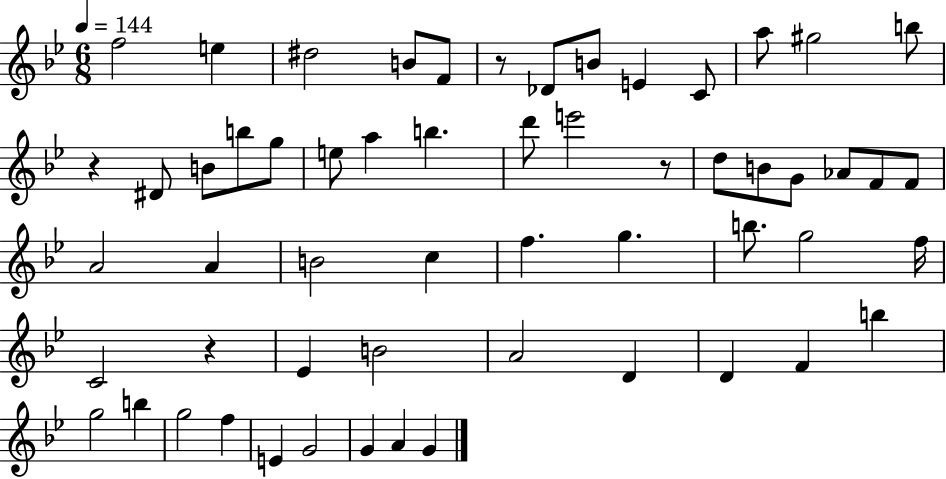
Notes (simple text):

F5/h E5/q D#5/h B4/e F4/e R/e Db4/e B4/e E4/q C4/e A5/e G#5/h B5/e R/q D#4/e B4/e B5/e G5/e E5/e A5/q B5/q. D6/e E6/h R/e D5/e B4/e G4/e Ab4/e F4/e F4/e A4/h A4/q B4/h C5/q F5/q. G5/q. B5/e. G5/h F5/s C4/h R/q Eb4/q B4/h A4/h D4/q D4/q F4/q B5/q G5/h B5/q G5/h F5/q E4/q G4/h G4/q A4/q G4/q